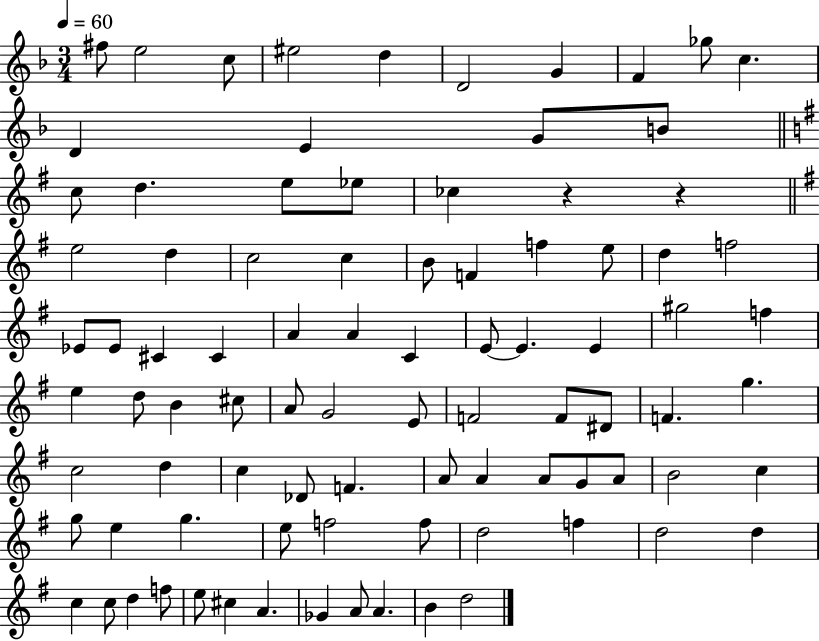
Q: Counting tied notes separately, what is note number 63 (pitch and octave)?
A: A4